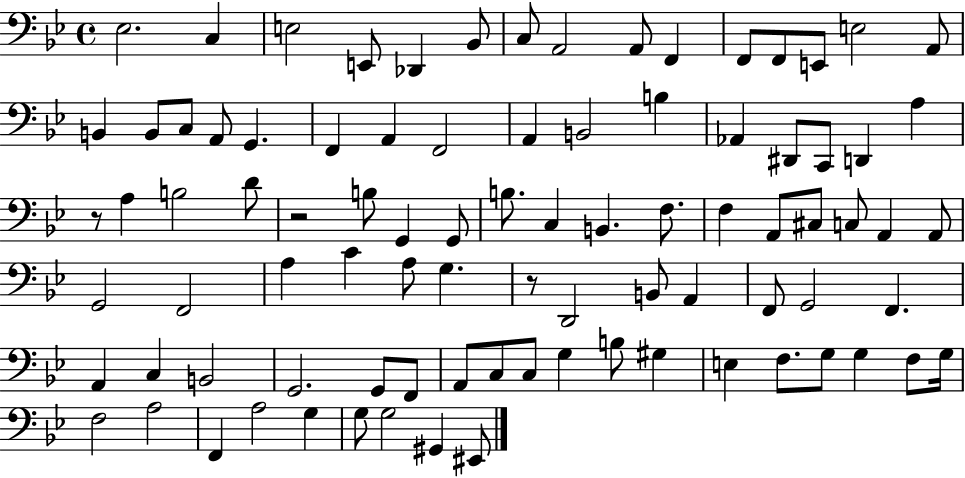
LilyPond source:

{
  \clef bass
  \time 4/4
  \defaultTimeSignature
  \key bes \major
  ees2. c4 | e2 e,8 des,4 bes,8 | c8 a,2 a,8 f,4 | f,8 f,8 e,8 e2 a,8 | \break b,4 b,8 c8 a,8 g,4. | f,4 a,4 f,2 | a,4 b,2 b4 | aes,4 dis,8 c,8 d,4 a4 | \break r8 a4 b2 d'8 | r2 b8 g,4 g,8 | b8. c4 b,4. f8. | f4 a,8 cis8 c8 a,4 a,8 | \break g,2 f,2 | a4 c'4 a8 g4. | r8 d,2 b,8 a,4 | f,8 g,2 f,4. | \break a,4 c4 b,2 | g,2. g,8 f,8 | a,8 c8 c8 g4 b8 gis4 | e4 f8. g8 g4 f8 g16 | \break f2 a2 | f,4 a2 g4 | g8 g2 gis,4 eis,8 | \bar "|."
}